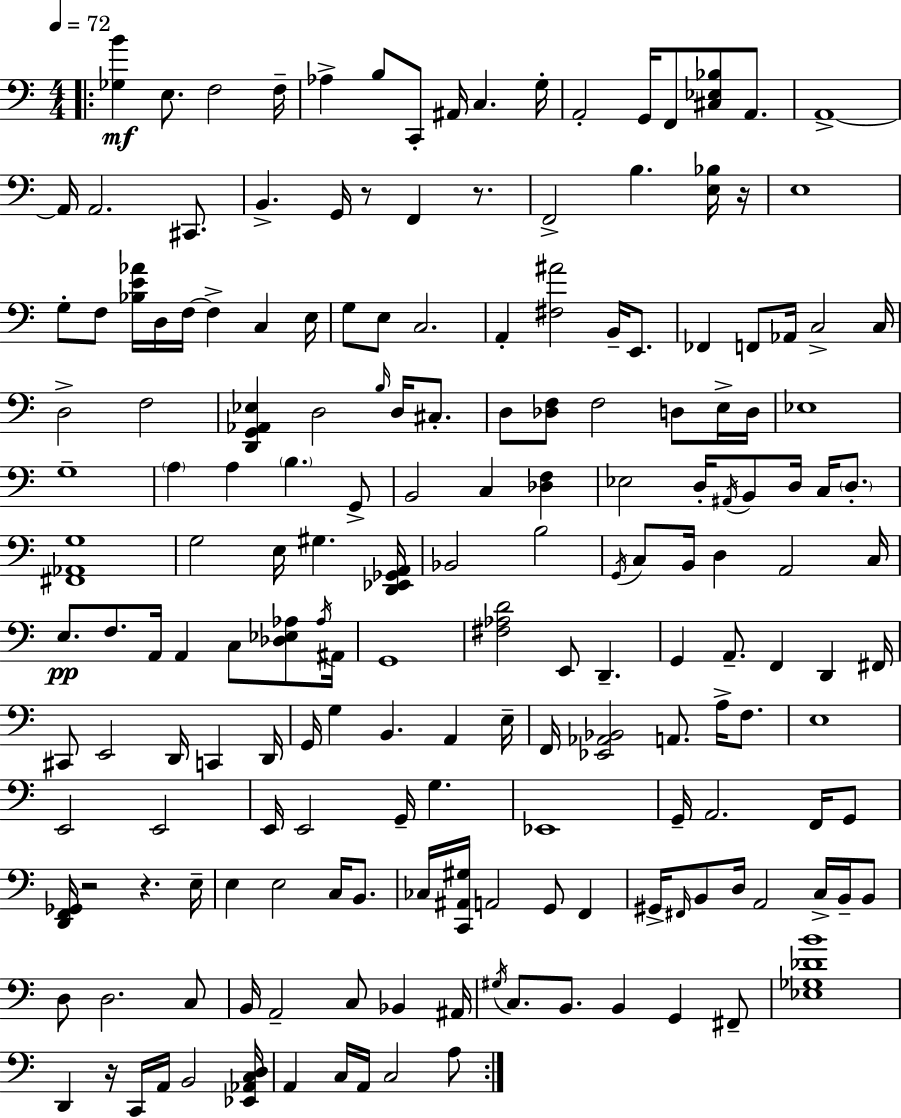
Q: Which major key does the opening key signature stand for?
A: C major